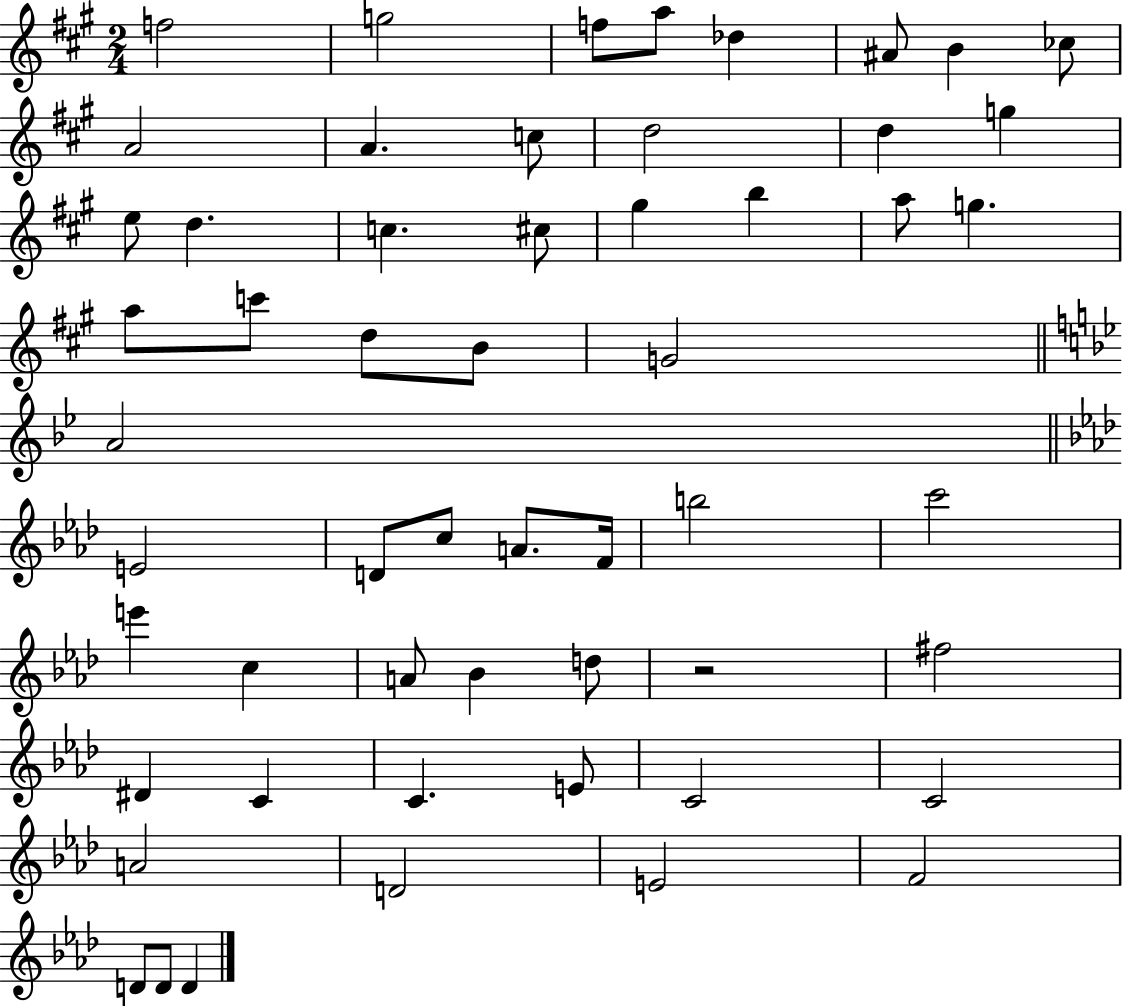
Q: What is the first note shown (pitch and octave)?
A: F5